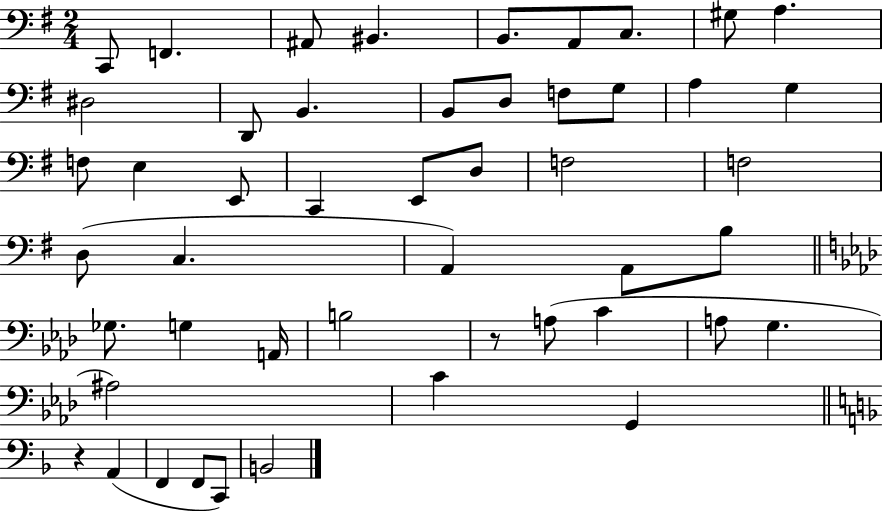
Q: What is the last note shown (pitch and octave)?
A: B2